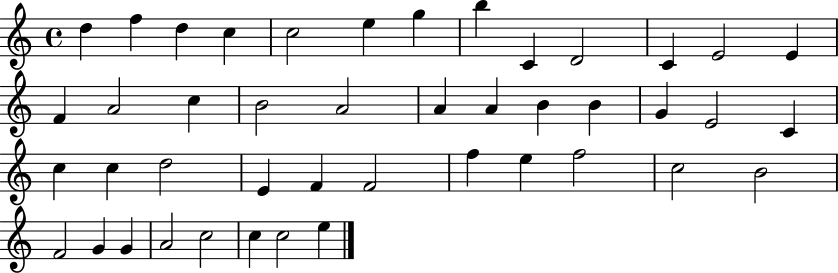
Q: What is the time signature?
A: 4/4